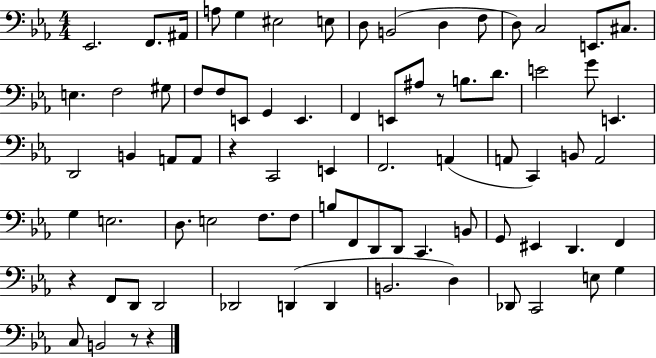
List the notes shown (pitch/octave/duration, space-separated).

Eb2/h. F2/e. A#2/s A3/e G3/q E#3/h E3/e D3/e B2/h D3/q F3/e D3/e C3/h E2/e. C#3/e. E3/q. F3/h G#3/e F3/e F3/e E2/e G2/q E2/q. F2/q E2/e A#3/e R/e B3/e. D4/e. E4/h G4/e E2/q. D2/h B2/q A2/e A2/e R/q C2/h E2/q F2/h. A2/q A2/e C2/q B2/e A2/h G3/q E3/h. D3/e. E3/h F3/e. F3/e B3/e F2/e D2/e D2/e C2/q. B2/e G2/e E#2/q D2/q. F2/q R/q F2/e D2/e D2/h Db2/h D2/q D2/q B2/h. D3/q Db2/e C2/h E3/e G3/q C3/e B2/h R/e R/q